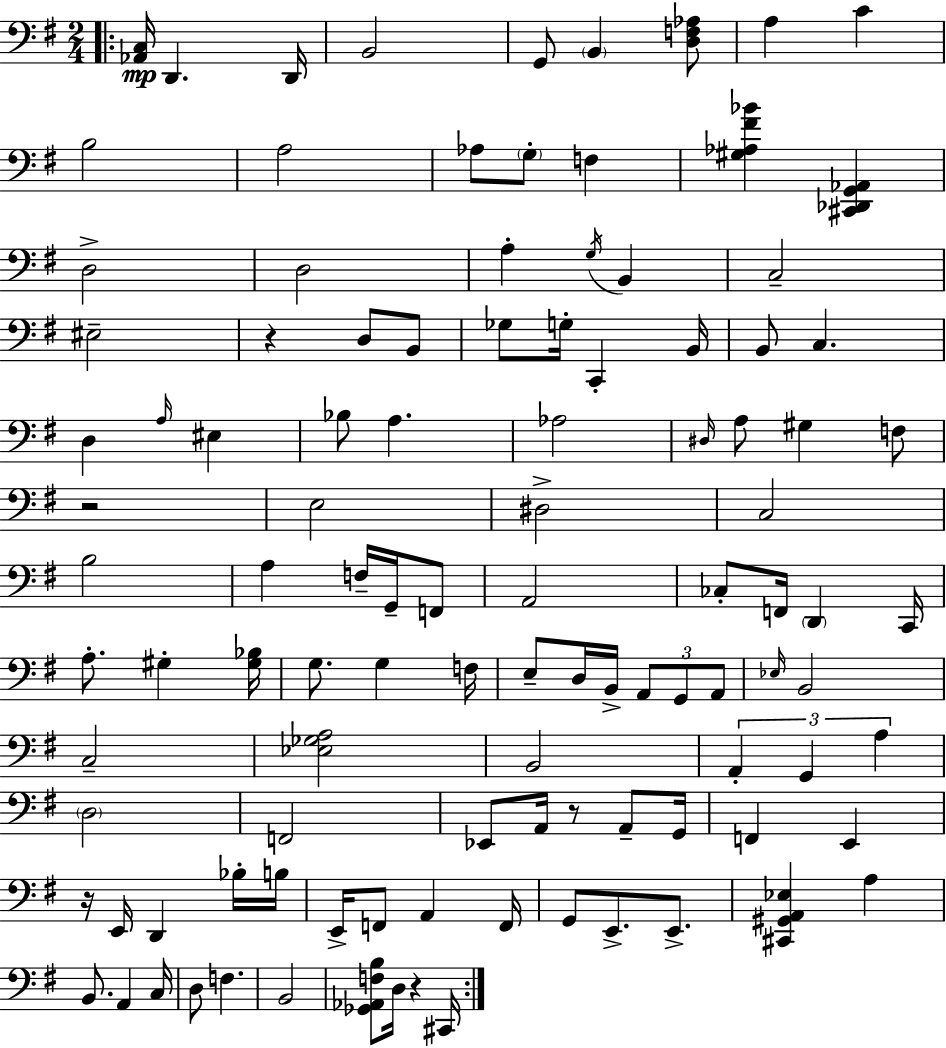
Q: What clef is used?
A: bass